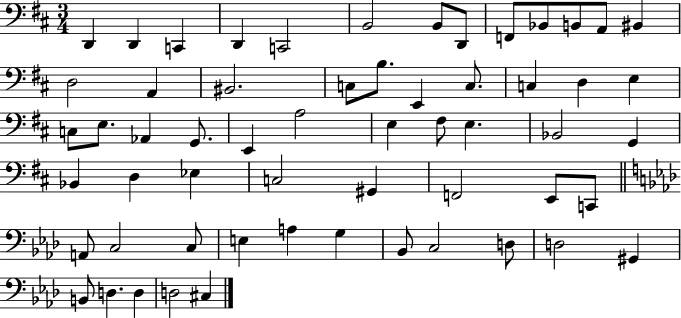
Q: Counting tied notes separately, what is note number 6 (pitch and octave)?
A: B2